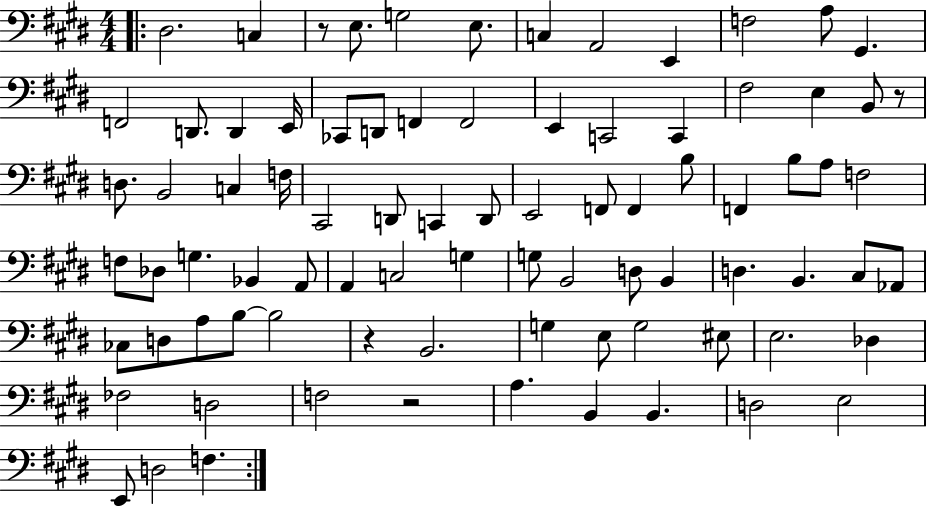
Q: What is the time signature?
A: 4/4